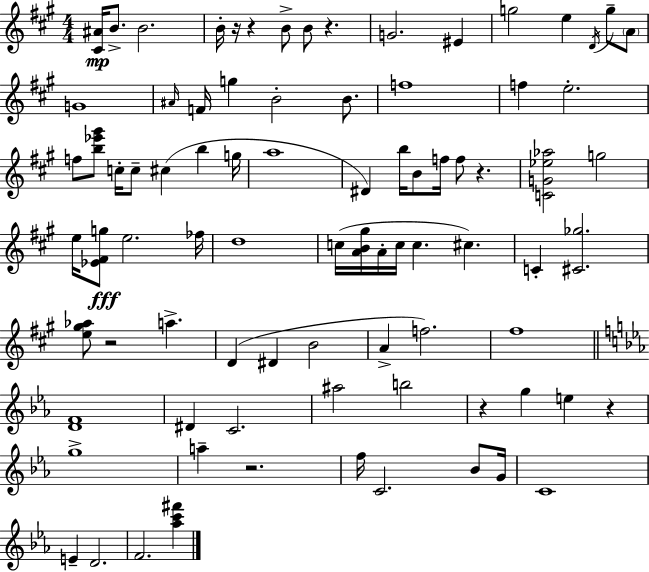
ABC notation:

X:1
T:
M:4/4
L:1/8
K:A
!mp![C^A]/2 !accent!B3/2 B6 | .B/2 z/2 z2 !accent!B B z3 | =G6 ^E2 | =g4 e2 {/D/2} !tenuto!=g A |
=G8 | {^A/2} =F/2 =g2 .B4 B3/2 | =f8 | =f2 .e6 |
=f [b_e'g'] .=c/2 !tenuto!=c (^c2 b2 =g/2 | a8 | ^D2) b/2 B =f/2 =f z3 | [=C=G_e_a]4 =g4 |
e/2 !fff![_EF=g] =e6 _f/2 | d8 | (=c/2 [ABg]/2 .A/2 =c/2 =c3 ^c3) | .=C2 [^C_g]6 |
[eg_a] z4 !accent!=a3 | (D2 ^D2 B4 | !accent!A2 =f6) | f8 ||
K:Eb
[DF]8 | ^D2 C6 | ^a4 =b4 | z2 g2 =e2 z2 |
!accent!g8 | !tenuto!=a2 z6 | f/2 C6 B G/2 | C8 |
!tenuto!=E2 D6 | F6 [ac'^f']2 |]